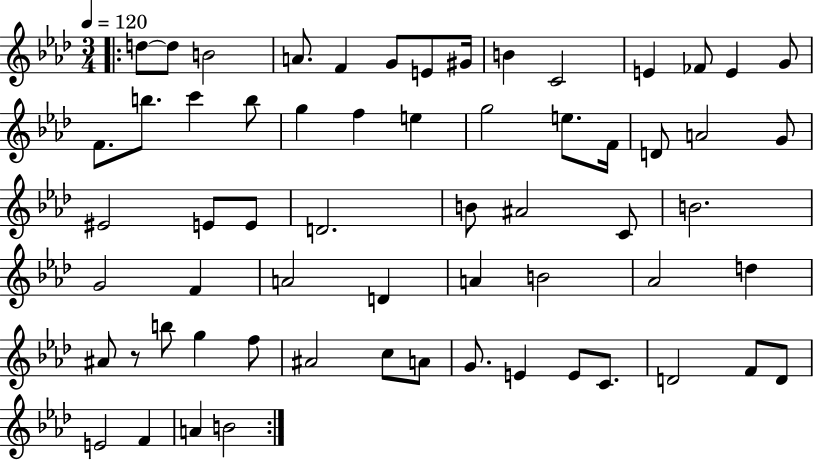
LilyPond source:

{
  \clef treble
  \numericTimeSignature
  \time 3/4
  \key aes \major
  \tempo 4 = 120
  \repeat volta 2 { \bar ".|:" d''8~ d''8 b'2 | a'8. f'4 g'8 e'8 gis'16 | b'4 c'2 | e'4 fes'8 e'4 g'8 | \break f'8. b''8. c'''4 b''8 | g''4 f''4 e''4 | g''2 e''8. f'16 | d'8 a'2 g'8 | \break eis'2 e'8 e'8 | d'2. | b'8 ais'2 c'8 | b'2. | \break g'2 f'4 | a'2 d'4 | a'4 b'2 | aes'2 d''4 | \break ais'8 r8 b''8 g''4 f''8 | ais'2 c''8 a'8 | g'8. e'4 e'8 c'8. | d'2 f'8 d'8 | \break e'2 f'4 | a'4 b'2 | }
}